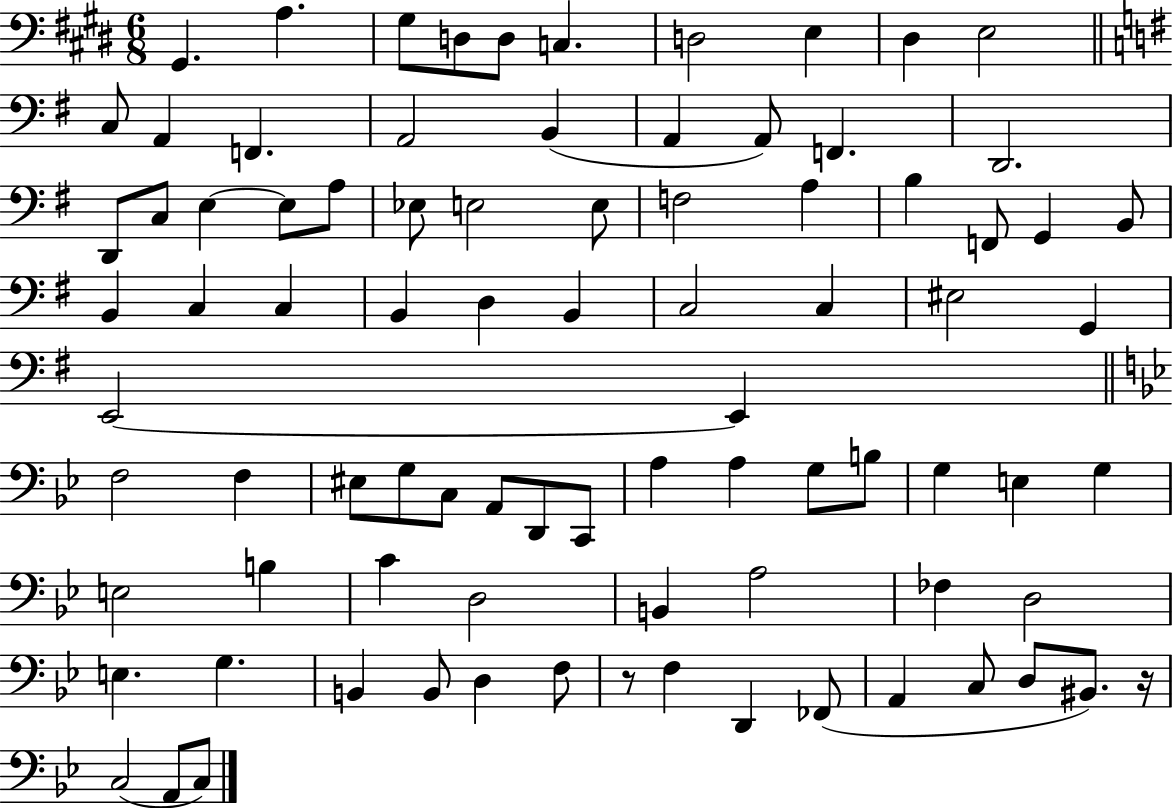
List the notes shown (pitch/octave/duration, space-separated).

G#2/q. A3/q. G#3/e D3/e D3/e C3/q. D3/h E3/q D#3/q E3/h C3/e A2/q F2/q. A2/h B2/q A2/q A2/e F2/q. D2/h. D2/e C3/e E3/q E3/e A3/e Eb3/e E3/h E3/e F3/h A3/q B3/q F2/e G2/q B2/e B2/q C3/q C3/q B2/q D3/q B2/q C3/h C3/q E#3/h G2/q E2/h E2/q F3/h F3/q E#3/e G3/e C3/e A2/e D2/e C2/e A3/q A3/q G3/e B3/e G3/q E3/q G3/q E3/h B3/q C4/q D3/h B2/q A3/h Fb3/q D3/h E3/q. G3/q. B2/q B2/e D3/q F3/e R/e F3/q D2/q Fb2/e A2/q C3/e D3/e B#2/e. R/s C3/h A2/e C3/e